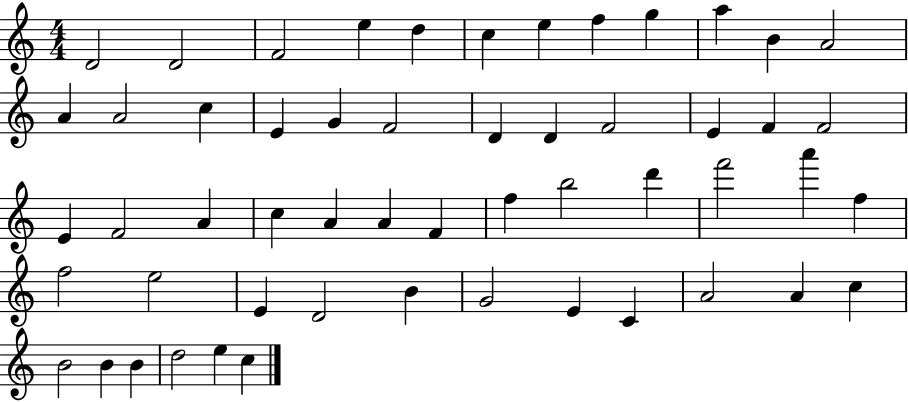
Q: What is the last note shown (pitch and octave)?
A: C5